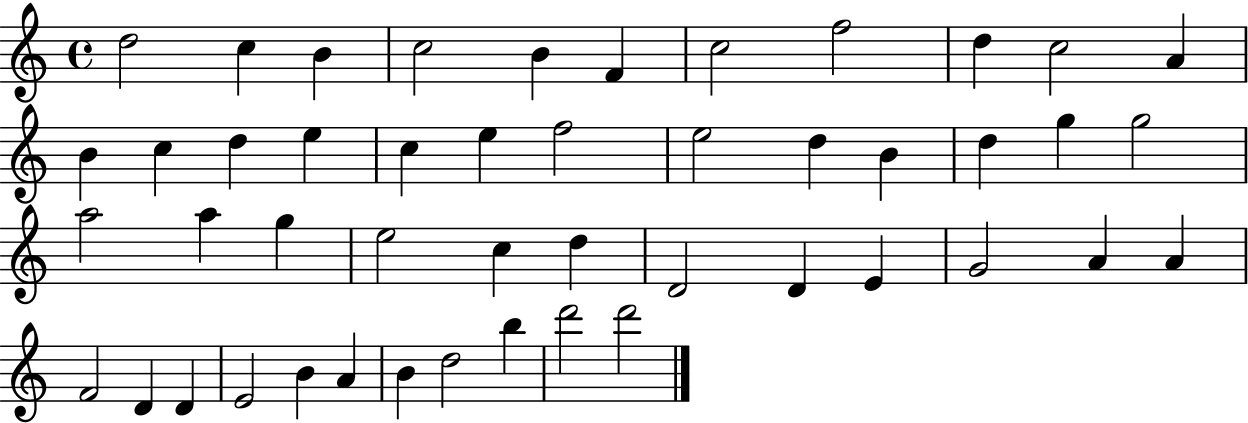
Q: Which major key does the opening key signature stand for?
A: C major